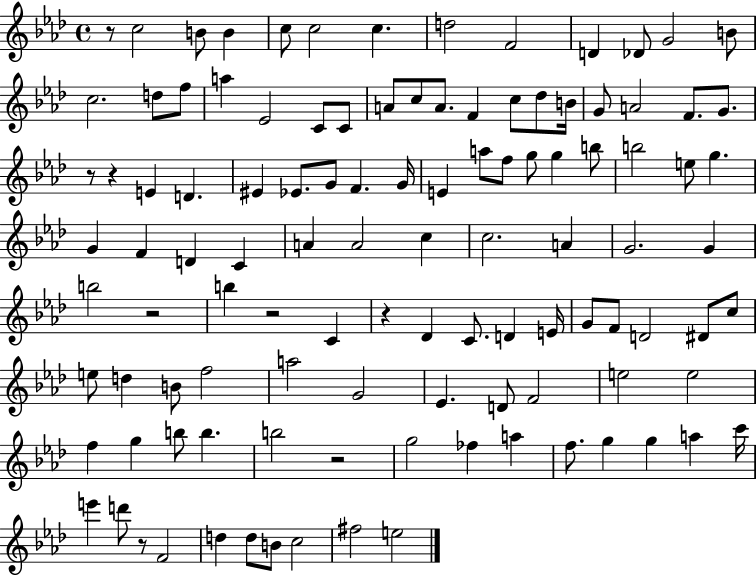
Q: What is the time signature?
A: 4/4